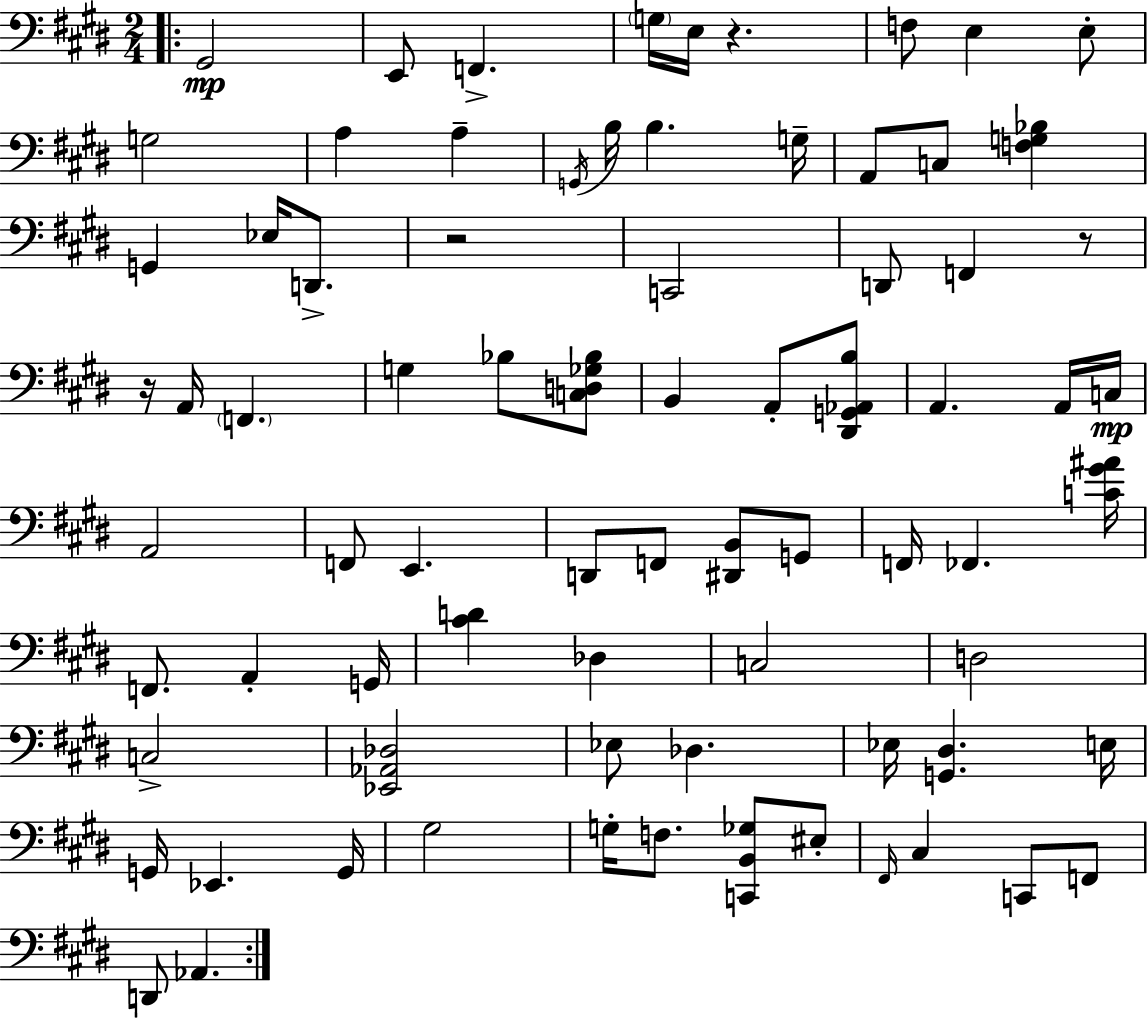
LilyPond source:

{
  \clef bass
  \numericTimeSignature
  \time 2/4
  \key e \major
  \repeat volta 2 { \bar ".|:" gis,2\mp | e,8 f,4.-> | \parenthesize g16 e16 r4. | f8 e4 e8-. | \break g2 | a4 a4-- | \acciaccatura { g,16 } b16 b4. g16-- | a,8 c8 <f g bes>4 | \break g,4 ees16 d,8.-> | r2 | c,2 | d,8 f,4 r8 | \break r16 a,16 \parenthesize f,4. | g4 bes8 <c d ges bes>8 | b,4 a,8-. <dis, g, aes, b>8 | a,4. a,16 c16\mp | \break a,2 | f,8 e,4. | d,8 f,8 <dis, b,>8 g,8 | f,16 fes,4. <c' gis' ais'>16 | \break f,8. a,4-. g,16 | <cis' d'>4 des4 | c2 | d2 | \break c2-> | <ees, aes, des>2 | ees8 des4. | ees16 <g, dis>4. e16 | \break g,16 ees,4. g,16 | gis2 | g16-. f8. <c, b, ges>8 eis8-. | \grace { fis,16 } cis4 c,8 f,8 | \break d,8 aes,4. | }
}